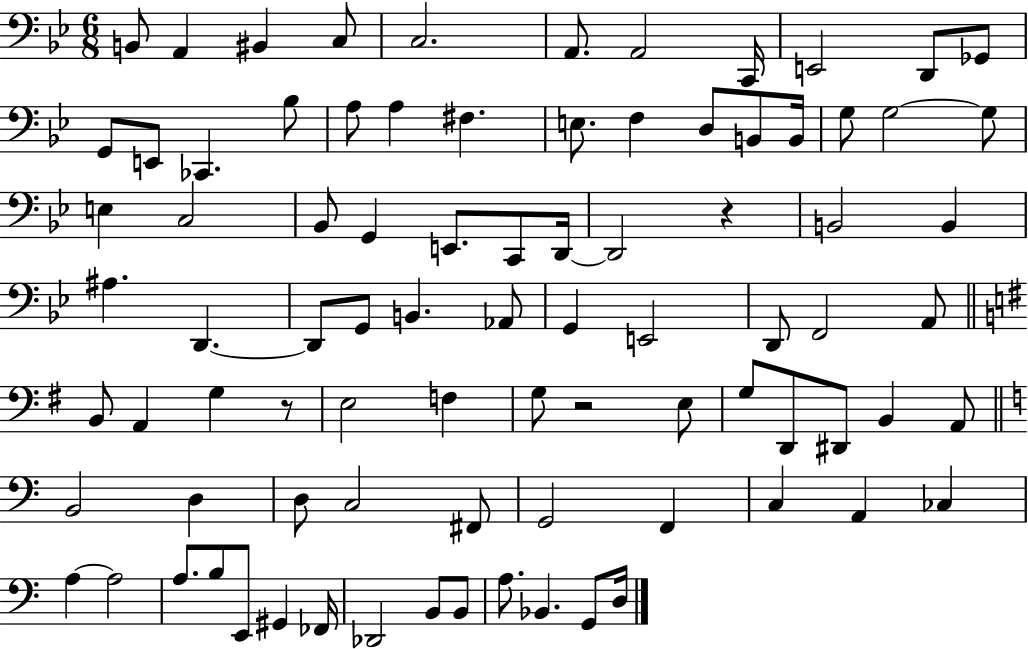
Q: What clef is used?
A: bass